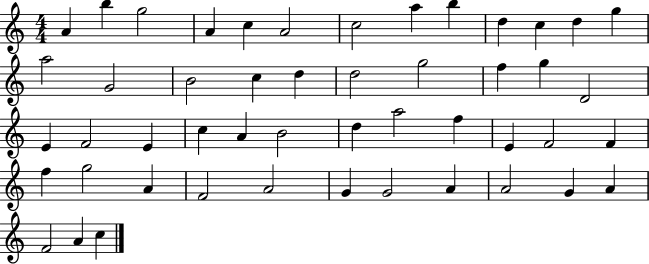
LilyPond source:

{
  \clef treble
  \numericTimeSignature
  \time 4/4
  \key c \major
  a'4 b''4 g''2 | a'4 c''4 a'2 | c''2 a''4 b''4 | d''4 c''4 d''4 g''4 | \break a''2 g'2 | b'2 c''4 d''4 | d''2 g''2 | f''4 g''4 d'2 | \break e'4 f'2 e'4 | c''4 a'4 b'2 | d''4 a''2 f''4 | e'4 f'2 f'4 | \break f''4 g''2 a'4 | f'2 a'2 | g'4 g'2 a'4 | a'2 g'4 a'4 | \break f'2 a'4 c''4 | \bar "|."
}